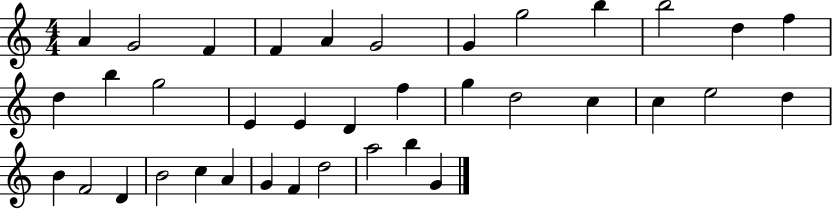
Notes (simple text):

A4/q G4/h F4/q F4/q A4/q G4/h G4/q G5/h B5/q B5/h D5/q F5/q D5/q B5/q G5/h E4/q E4/q D4/q F5/q G5/q D5/h C5/q C5/q E5/h D5/q B4/q F4/h D4/q B4/h C5/q A4/q G4/q F4/q D5/h A5/h B5/q G4/q